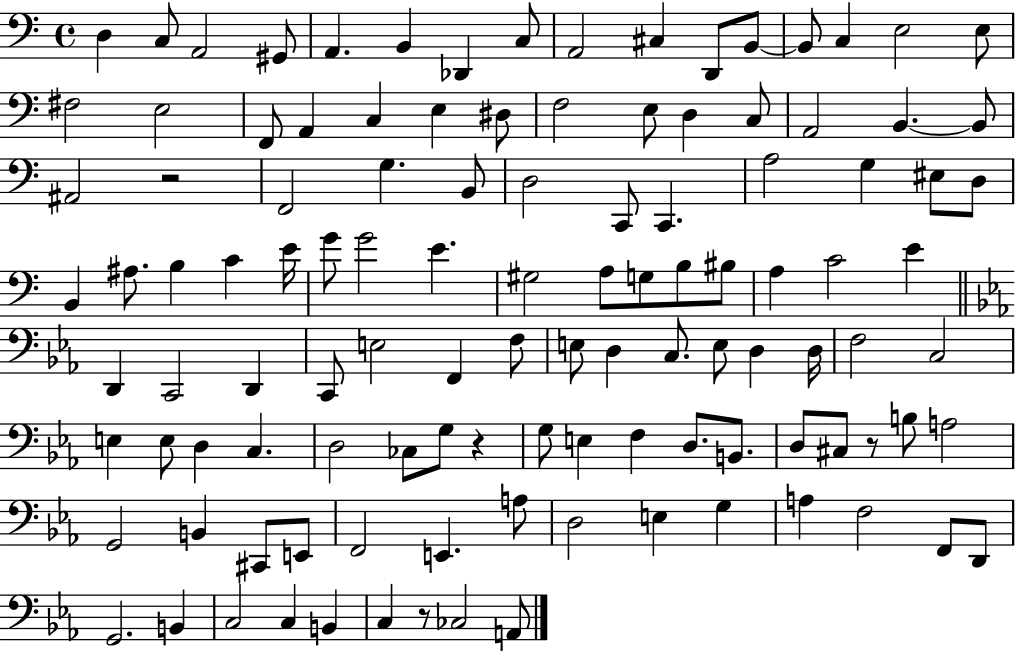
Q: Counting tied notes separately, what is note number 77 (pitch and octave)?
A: D3